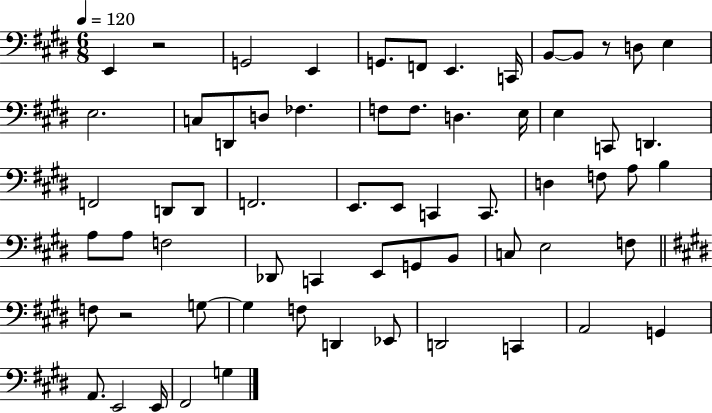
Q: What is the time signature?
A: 6/8